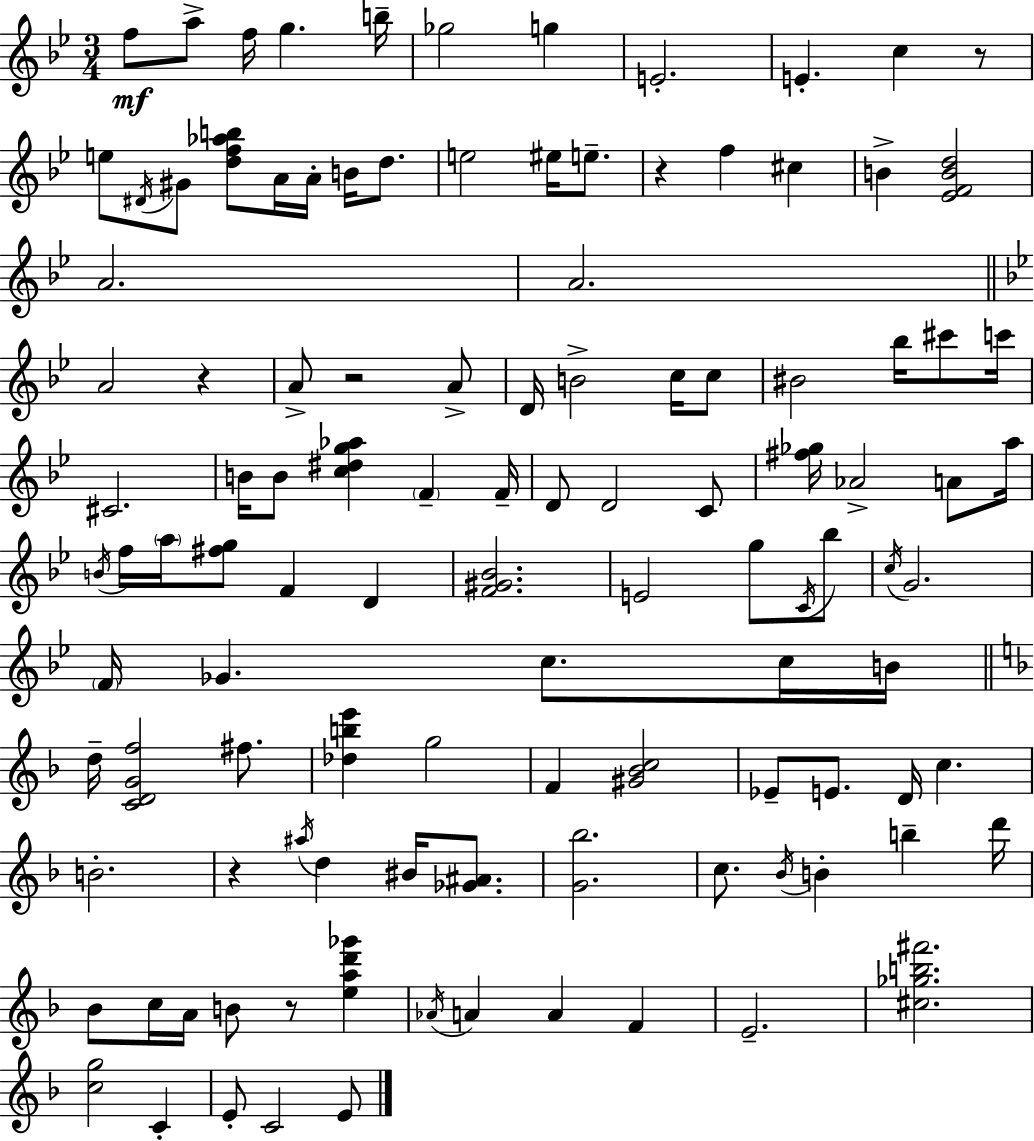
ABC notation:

X:1
T:
M:3/4
L:1/8
K:Bb
!mf!f !accent!a f/2 g3 !tenuto!=b/2 | _g4 =g2 | .=E6 | .=E3 c2 z |
=e {/^D/2} ^G [=df_a=b] =A/2 .=A/2 =B/2 =d3/2 | =e4 ^e/2 !tenuto!=e3/2 | z2 f2 ^c2 | !accent!=B2 [EF=Bd]4 |
A6 | A6 ||
K:Gm
A4 z2 | !accent!A z4 !accent!A | D/2 !accent!=B4 c/2 c | ^B4 _b/2 ^c' =c'/2 |
^C6 | =B/2 =B [c^dg_a]2 !tenuto!F2 !tenuto!F/2 | D D4 C | [^f_g]/2 !accent!_A4 =A =a/2 |
{/=B/2} f/2 a/2 [^fg] =F2 D2 | [F^GB]6 | =E4 g {/C/2} b | {/c/2} G6 |
F/2 _G3 c3/2 c/2 =B/2 ||
K:F
!tenuto!d/2 [CDGf]4 ^f3/2 | [_d=be']2 g4 | F2 [^GBc]4 | !tenuto!_E =E3/2 D/2 c3 |
.=B6 | z2 {/^a/2} d2 ^B/2 [_G^A]3/2 | [Gb]6 | c3/2 {/B/2} .=B2 !tenuto!=b2 d'/2 |
B c/2 A/2 =B z [ead'_g']2 | {/_A/2} =A2 =A2 F2 | !tenuto!E6 | [^c_g=b^f']6 |
[cg]4 .C2 | .E C4 E |]